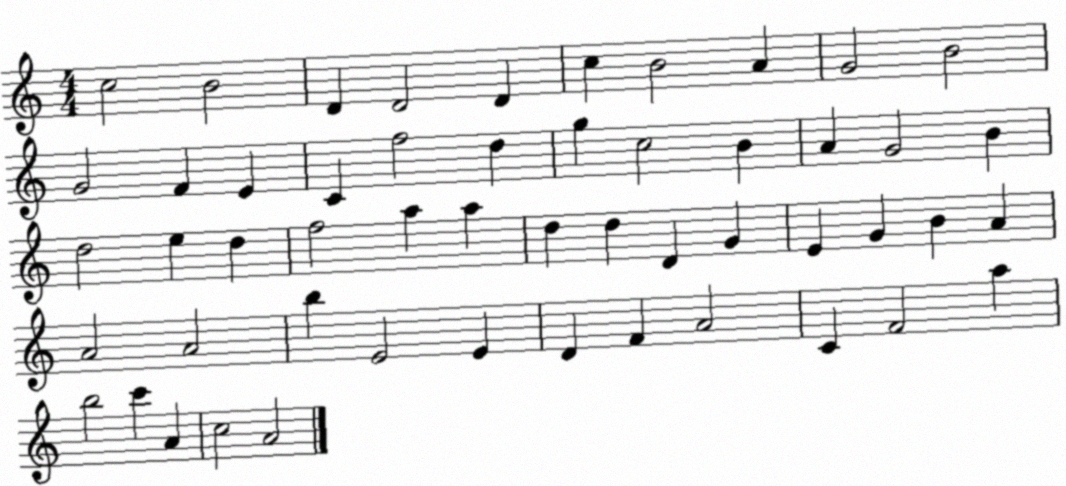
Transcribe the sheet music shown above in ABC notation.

X:1
T:
M:4/4
L:1/8
K:C
c4 B4 | D2 D4 D2 | c2 B4 A2 | G4 B4 |
G4 F2 E2 | C2 f4 d2 | g2 c4 B2 | A2 G4 B2 |
d4 e2 d2 | f4 a2 a2 | d2 d2 D2 G2 | E2 G2 B2 A2 |
A4 A4 | b2 E4 E2 | D2 F2 A4 | C2 F4 a2 |
b4 c'2 A2 | c4 A4 |]